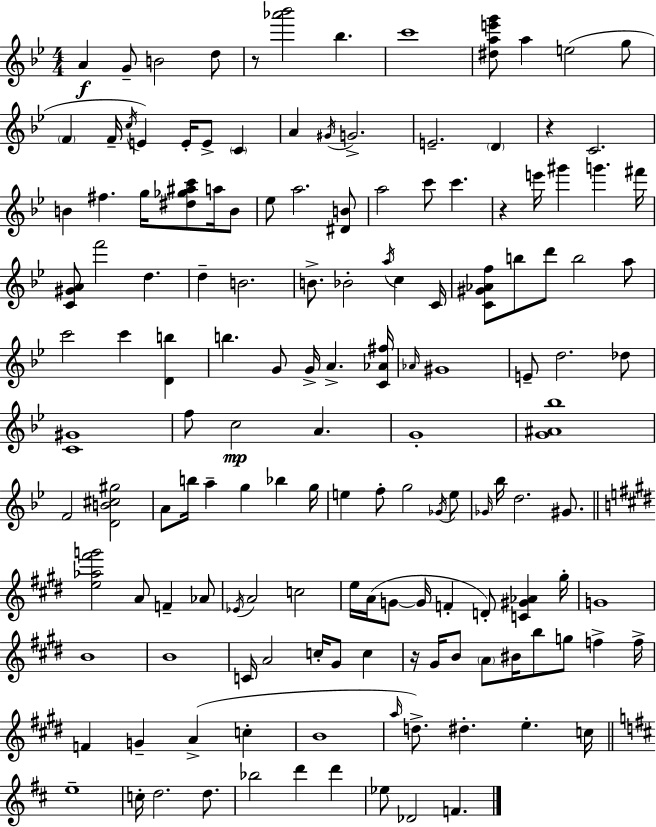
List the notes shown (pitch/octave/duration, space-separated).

A4/q G4/e B4/h D5/e R/e [Ab6,Bb6]/h Bb5/q. C6/w [D#5,A5,E6,G6]/e A5/q E5/h G5/e F4/q F4/s {C5/s} E4/q E4/s E4/e C4/q A4/q {G#4/s} G4/h. E4/h. D4/q R/q C4/h. B4/q F#5/q. G5/s [D#5,Gb5,A#5,C6]/e A5/s B4/e Eb5/e A5/h. [D#4,B4]/e A5/h C6/e C6/q. R/q E6/s G#6/q G6/q. F#6/s [C4,G#4,A4]/e F6/h D5/q. D5/q B4/h. B4/e. Bb4/h {A5/s} C5/q C4/s [C4,G#4,Ab4,F5]/e B5/e D6/e B5/h A5/e C6/h C6/q [D4,B5]/q B5/q. G4/e G4/s A4/q. [C4,Ab4,F#5]/s {Ab4/s} G#4/w E4/e D5/h. Db5/e [C4,G#4]/w F5/e C5/h A4/q. G4/w [G4,A#4,Bb5]/w F4/h [D4,B4,C#5,G#5]/h A4/e B5/s A5/q G5/q Bb5/q G5/s E5/q F5/e G5/h {Gb4/s} E5/e {Gb4/s} Bb5/s D5/h. G#4/e. [E5,Ab5,F#6,G6]/h A4/e F4/q Ab4/e {Eb4/s} A4/h C5/h E5/s A4/s G4/e G4/s F4/q D4/e [C4,G#4,Ab4]/q G#5/s G4/w B4/w B4/w C4/s A4/h C5/s G#4/e C5/q R/s G#4/s B4/e A4/e B#4/s B5/e G5/e F5/q F5/s F4/q G4/q A4/q C5/q B4/w {A5/s} D5/e. D#5/q. E5/q. C5/s E5/w C5/s D5/h. D5/e. Bb5/h D6/q D6/q Eb5/e Db4/h F4/q.